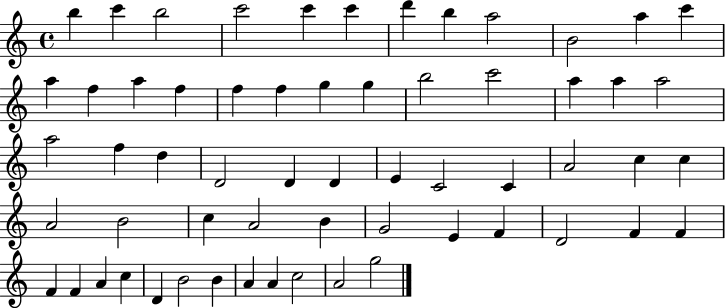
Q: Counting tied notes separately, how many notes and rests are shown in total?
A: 60